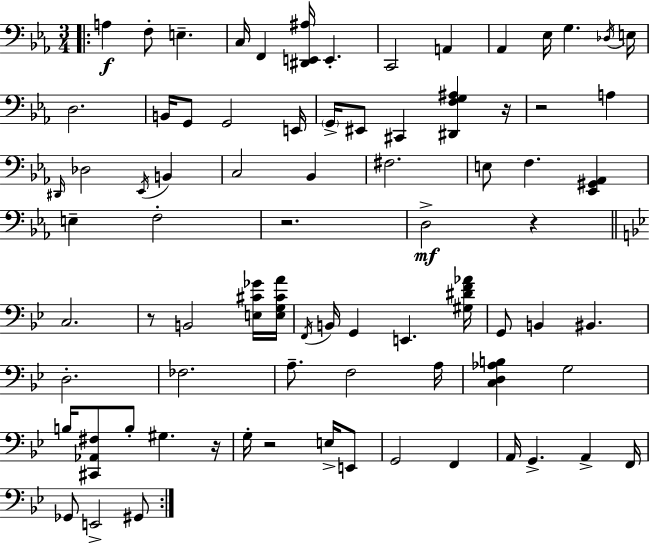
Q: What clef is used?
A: bass